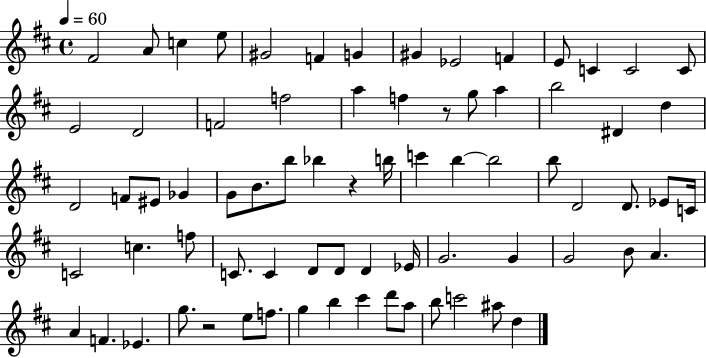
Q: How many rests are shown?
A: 3